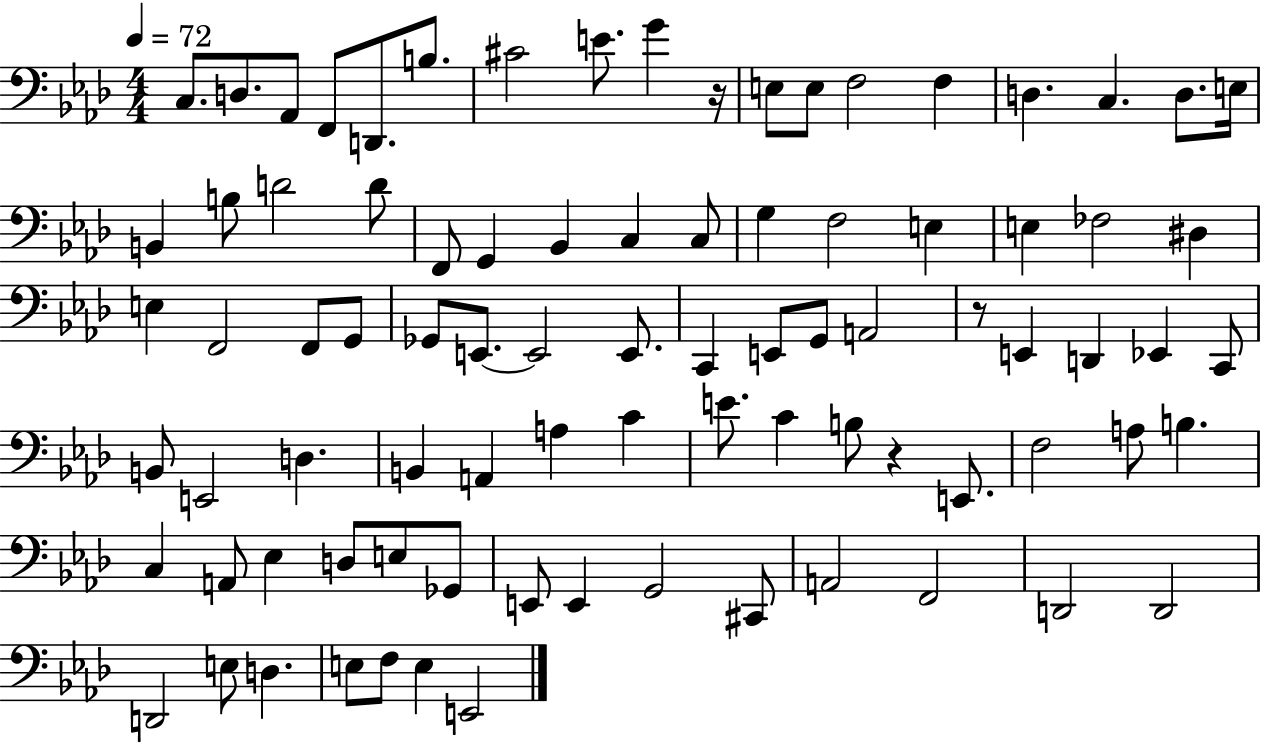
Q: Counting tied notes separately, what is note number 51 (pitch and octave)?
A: D3